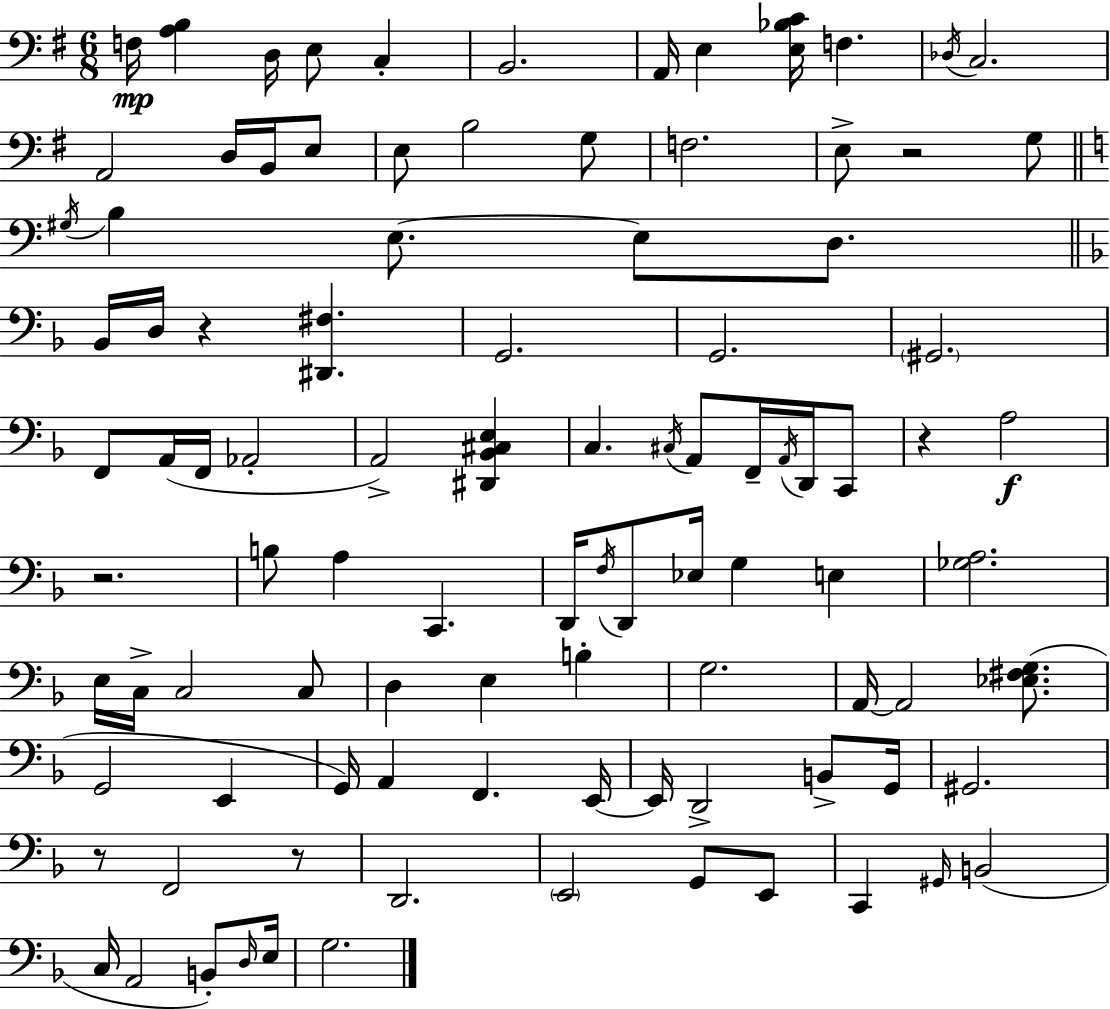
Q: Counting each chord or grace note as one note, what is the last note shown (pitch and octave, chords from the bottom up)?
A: G3